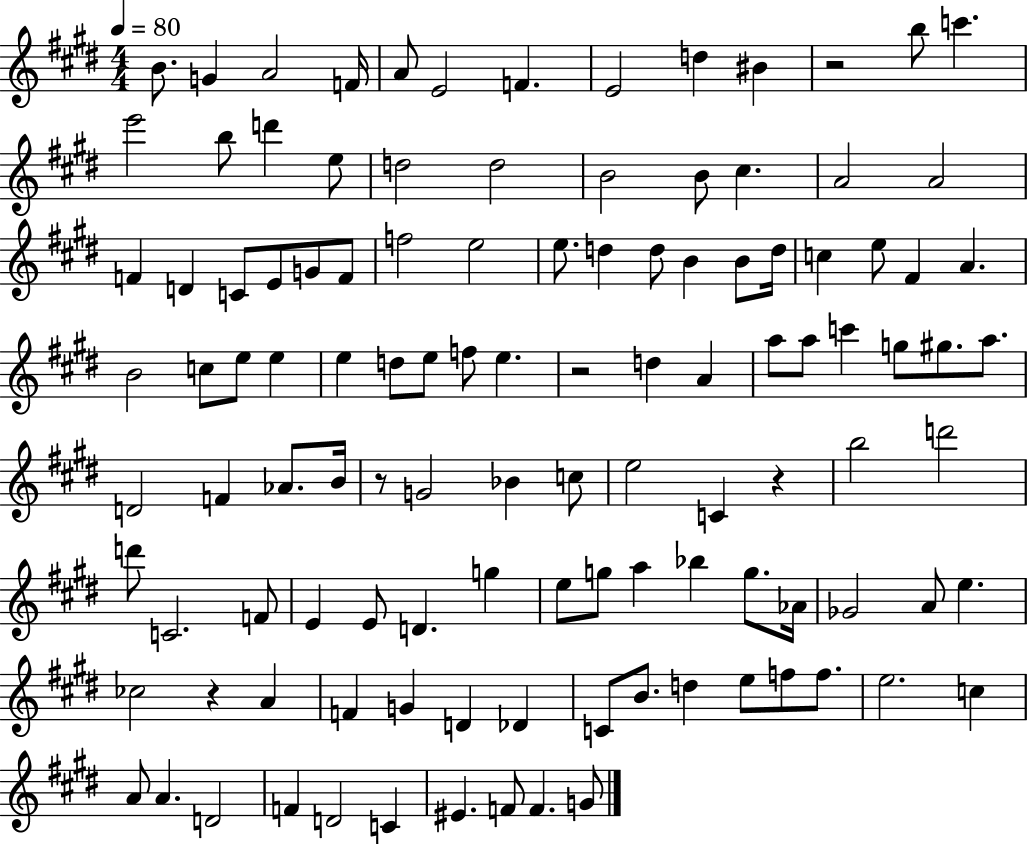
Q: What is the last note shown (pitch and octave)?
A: G4